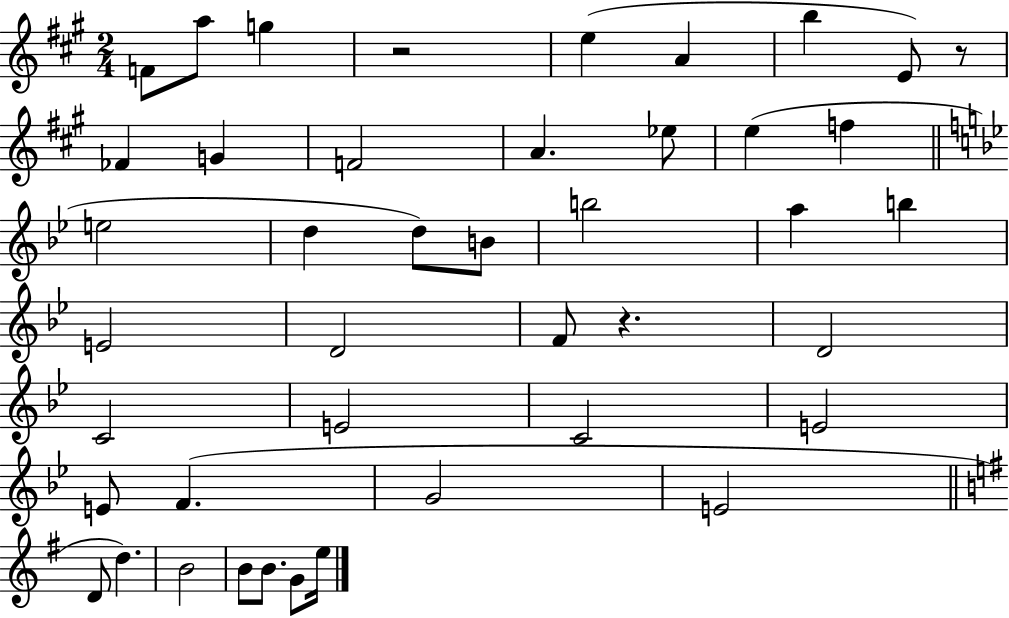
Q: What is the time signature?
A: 2/4